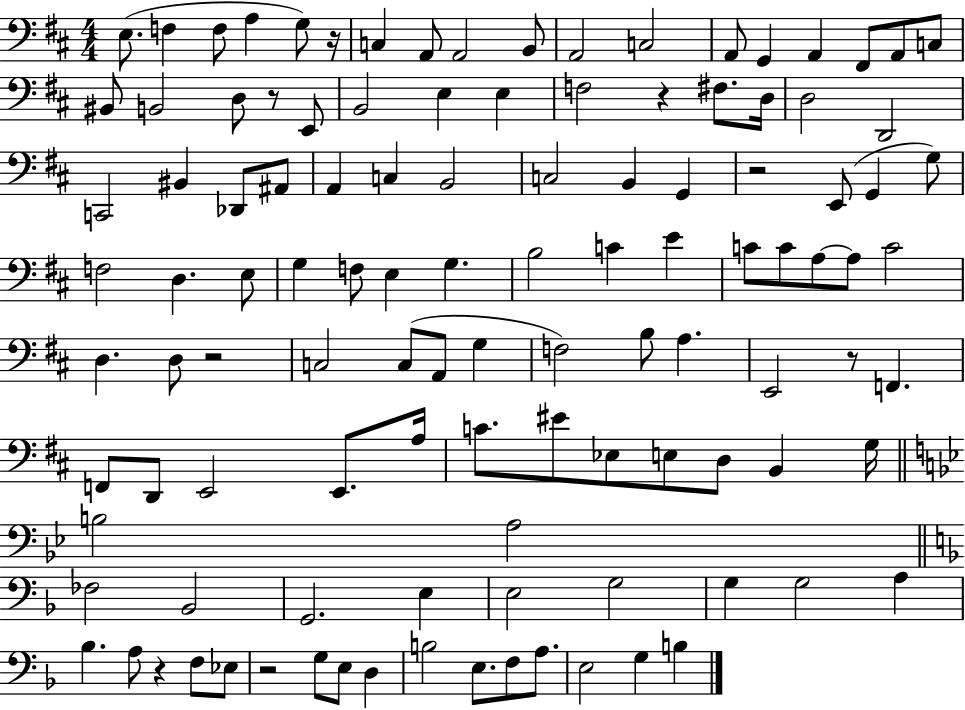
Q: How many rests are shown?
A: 8